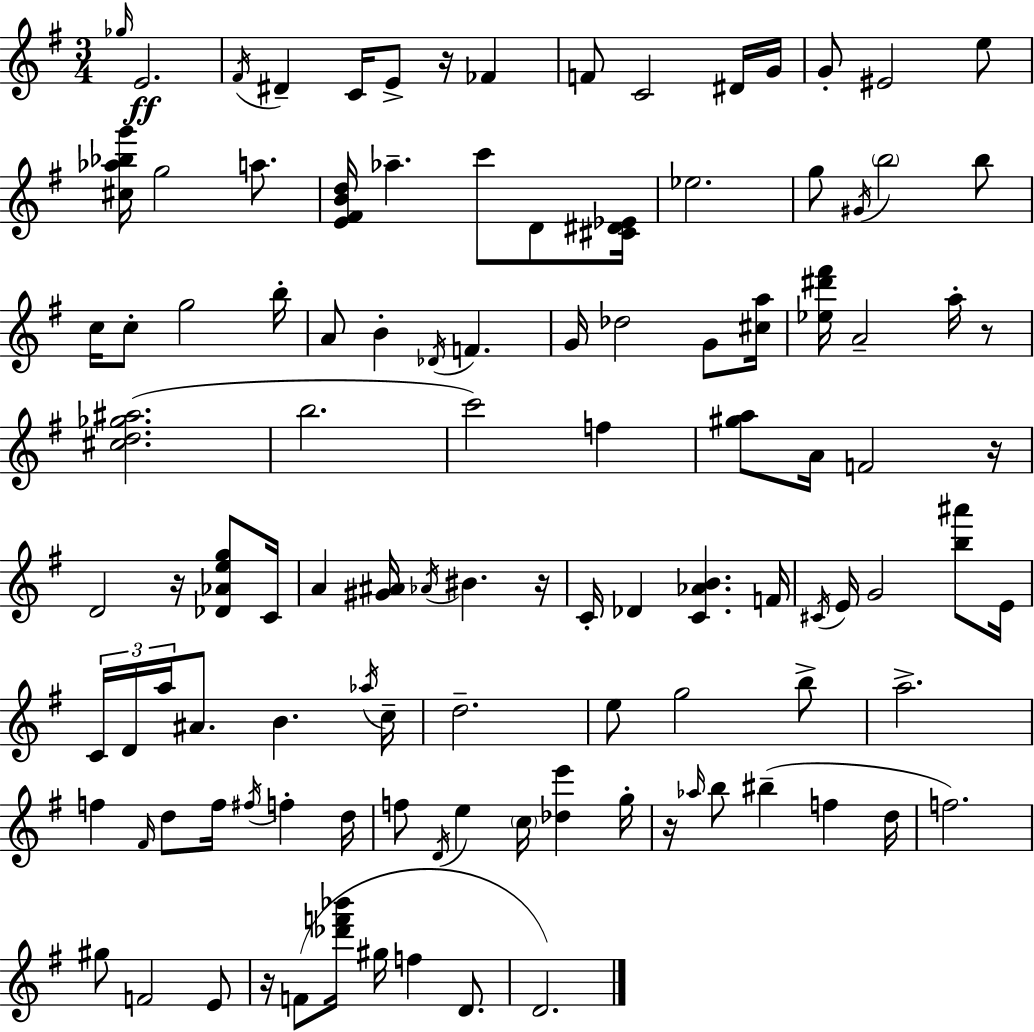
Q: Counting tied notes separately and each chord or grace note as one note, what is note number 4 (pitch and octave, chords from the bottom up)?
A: D#4